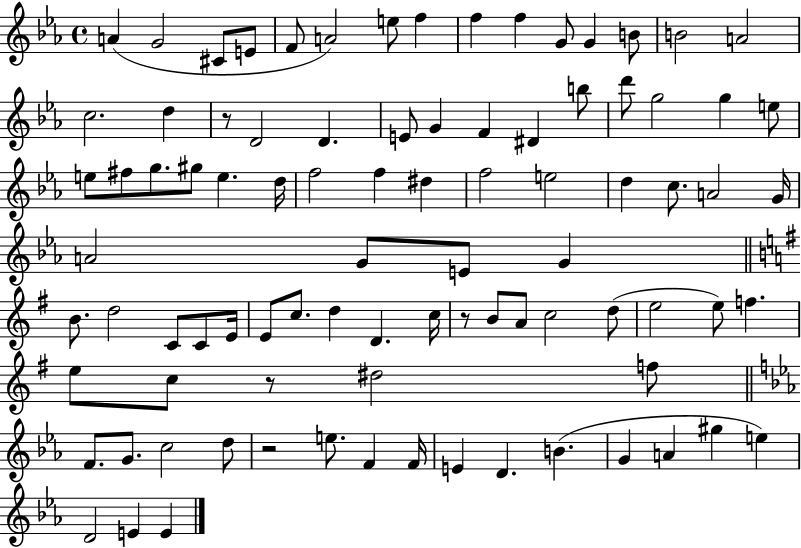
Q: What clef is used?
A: treble